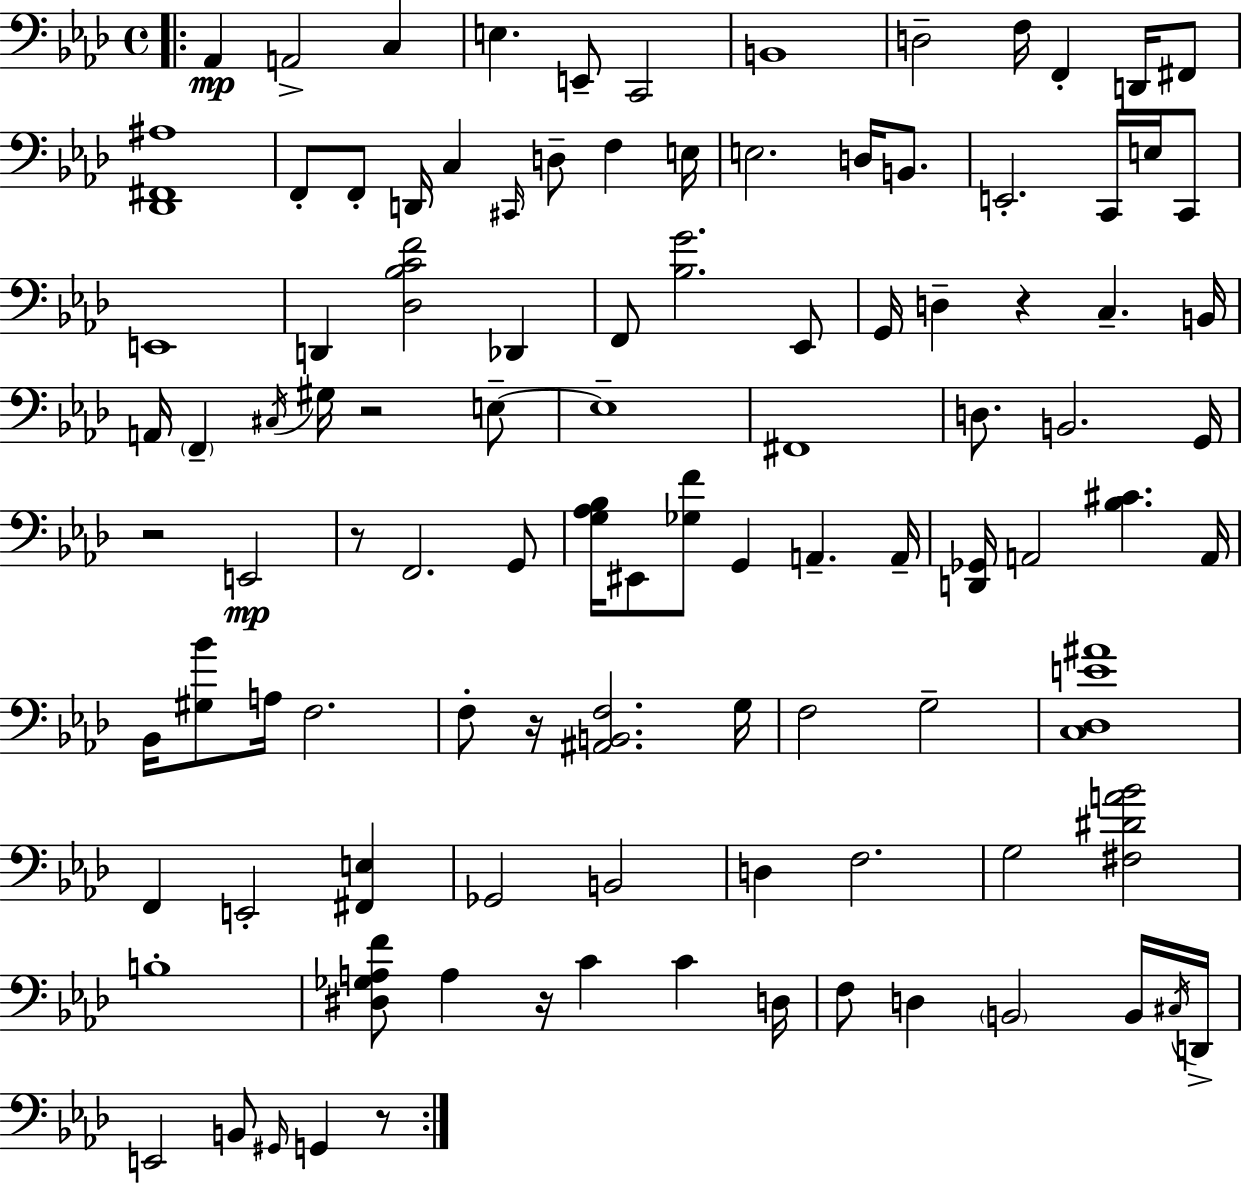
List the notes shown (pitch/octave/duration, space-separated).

Ab2/q A2/h C3/q E3/q. E2/e C2/h B2/w D3/h F3/s F2/q D2/s F#2/e [Db2,F#2,A#3]/w F2/e F2/e D2/s C3/q {C#2/s} D3/e F3/q E3/s E3/h. D3/s B2/e. E2/h. C2/s E3/s C2/e E2/w D2/q [Db3,Bb3,C4,F4]/h Db2/q F2/e [Bb3,G4]/h. Eb2/e G2/s D3/q R/q C3/q. B2/s A2/s F2/q {C#3/s} G#3/s R/h E3/e E3/w F#2/w D3/e. B2/h. G2/s R/h E2/h R/e F2/h. G2/e [G3,Ab3,Bb3]/s E#2/e [Gb3,F4]/e G2/q A2/q. A2/s [D2,Gb2]/s A2/h [Bb3,C#4]/q. A2/s Bb2/s [G#3,Bb4]/e A3/s F3/h. F3/e R/s [A#2,B2,F3]/h. G3/s F3/h G3/h [C3,Db3,E4,A#4]/w F2/q E2/h [F#2,E3]/q Gb2/h B2/h D3/q F3/h. G3/h [F#3,D#4,A4,Bb4]/h B3/w [D#3,Gb3,A3,F4]/e A3/q R/s C4/q C4/q D3/s F3/e D3/q B2/h B2/s {C#3/s} D2/s E2/h B2/e {G#2/s} G2/q R/e